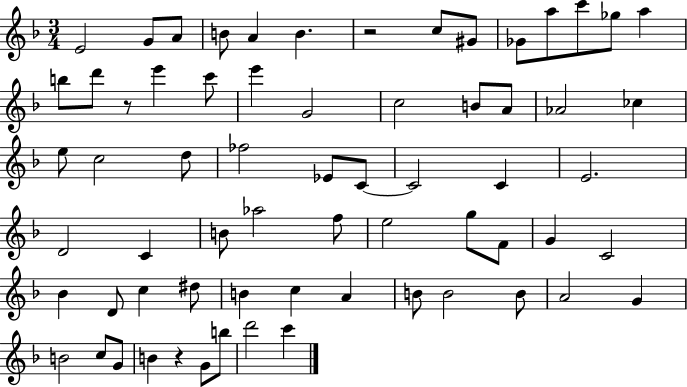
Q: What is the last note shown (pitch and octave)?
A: C6